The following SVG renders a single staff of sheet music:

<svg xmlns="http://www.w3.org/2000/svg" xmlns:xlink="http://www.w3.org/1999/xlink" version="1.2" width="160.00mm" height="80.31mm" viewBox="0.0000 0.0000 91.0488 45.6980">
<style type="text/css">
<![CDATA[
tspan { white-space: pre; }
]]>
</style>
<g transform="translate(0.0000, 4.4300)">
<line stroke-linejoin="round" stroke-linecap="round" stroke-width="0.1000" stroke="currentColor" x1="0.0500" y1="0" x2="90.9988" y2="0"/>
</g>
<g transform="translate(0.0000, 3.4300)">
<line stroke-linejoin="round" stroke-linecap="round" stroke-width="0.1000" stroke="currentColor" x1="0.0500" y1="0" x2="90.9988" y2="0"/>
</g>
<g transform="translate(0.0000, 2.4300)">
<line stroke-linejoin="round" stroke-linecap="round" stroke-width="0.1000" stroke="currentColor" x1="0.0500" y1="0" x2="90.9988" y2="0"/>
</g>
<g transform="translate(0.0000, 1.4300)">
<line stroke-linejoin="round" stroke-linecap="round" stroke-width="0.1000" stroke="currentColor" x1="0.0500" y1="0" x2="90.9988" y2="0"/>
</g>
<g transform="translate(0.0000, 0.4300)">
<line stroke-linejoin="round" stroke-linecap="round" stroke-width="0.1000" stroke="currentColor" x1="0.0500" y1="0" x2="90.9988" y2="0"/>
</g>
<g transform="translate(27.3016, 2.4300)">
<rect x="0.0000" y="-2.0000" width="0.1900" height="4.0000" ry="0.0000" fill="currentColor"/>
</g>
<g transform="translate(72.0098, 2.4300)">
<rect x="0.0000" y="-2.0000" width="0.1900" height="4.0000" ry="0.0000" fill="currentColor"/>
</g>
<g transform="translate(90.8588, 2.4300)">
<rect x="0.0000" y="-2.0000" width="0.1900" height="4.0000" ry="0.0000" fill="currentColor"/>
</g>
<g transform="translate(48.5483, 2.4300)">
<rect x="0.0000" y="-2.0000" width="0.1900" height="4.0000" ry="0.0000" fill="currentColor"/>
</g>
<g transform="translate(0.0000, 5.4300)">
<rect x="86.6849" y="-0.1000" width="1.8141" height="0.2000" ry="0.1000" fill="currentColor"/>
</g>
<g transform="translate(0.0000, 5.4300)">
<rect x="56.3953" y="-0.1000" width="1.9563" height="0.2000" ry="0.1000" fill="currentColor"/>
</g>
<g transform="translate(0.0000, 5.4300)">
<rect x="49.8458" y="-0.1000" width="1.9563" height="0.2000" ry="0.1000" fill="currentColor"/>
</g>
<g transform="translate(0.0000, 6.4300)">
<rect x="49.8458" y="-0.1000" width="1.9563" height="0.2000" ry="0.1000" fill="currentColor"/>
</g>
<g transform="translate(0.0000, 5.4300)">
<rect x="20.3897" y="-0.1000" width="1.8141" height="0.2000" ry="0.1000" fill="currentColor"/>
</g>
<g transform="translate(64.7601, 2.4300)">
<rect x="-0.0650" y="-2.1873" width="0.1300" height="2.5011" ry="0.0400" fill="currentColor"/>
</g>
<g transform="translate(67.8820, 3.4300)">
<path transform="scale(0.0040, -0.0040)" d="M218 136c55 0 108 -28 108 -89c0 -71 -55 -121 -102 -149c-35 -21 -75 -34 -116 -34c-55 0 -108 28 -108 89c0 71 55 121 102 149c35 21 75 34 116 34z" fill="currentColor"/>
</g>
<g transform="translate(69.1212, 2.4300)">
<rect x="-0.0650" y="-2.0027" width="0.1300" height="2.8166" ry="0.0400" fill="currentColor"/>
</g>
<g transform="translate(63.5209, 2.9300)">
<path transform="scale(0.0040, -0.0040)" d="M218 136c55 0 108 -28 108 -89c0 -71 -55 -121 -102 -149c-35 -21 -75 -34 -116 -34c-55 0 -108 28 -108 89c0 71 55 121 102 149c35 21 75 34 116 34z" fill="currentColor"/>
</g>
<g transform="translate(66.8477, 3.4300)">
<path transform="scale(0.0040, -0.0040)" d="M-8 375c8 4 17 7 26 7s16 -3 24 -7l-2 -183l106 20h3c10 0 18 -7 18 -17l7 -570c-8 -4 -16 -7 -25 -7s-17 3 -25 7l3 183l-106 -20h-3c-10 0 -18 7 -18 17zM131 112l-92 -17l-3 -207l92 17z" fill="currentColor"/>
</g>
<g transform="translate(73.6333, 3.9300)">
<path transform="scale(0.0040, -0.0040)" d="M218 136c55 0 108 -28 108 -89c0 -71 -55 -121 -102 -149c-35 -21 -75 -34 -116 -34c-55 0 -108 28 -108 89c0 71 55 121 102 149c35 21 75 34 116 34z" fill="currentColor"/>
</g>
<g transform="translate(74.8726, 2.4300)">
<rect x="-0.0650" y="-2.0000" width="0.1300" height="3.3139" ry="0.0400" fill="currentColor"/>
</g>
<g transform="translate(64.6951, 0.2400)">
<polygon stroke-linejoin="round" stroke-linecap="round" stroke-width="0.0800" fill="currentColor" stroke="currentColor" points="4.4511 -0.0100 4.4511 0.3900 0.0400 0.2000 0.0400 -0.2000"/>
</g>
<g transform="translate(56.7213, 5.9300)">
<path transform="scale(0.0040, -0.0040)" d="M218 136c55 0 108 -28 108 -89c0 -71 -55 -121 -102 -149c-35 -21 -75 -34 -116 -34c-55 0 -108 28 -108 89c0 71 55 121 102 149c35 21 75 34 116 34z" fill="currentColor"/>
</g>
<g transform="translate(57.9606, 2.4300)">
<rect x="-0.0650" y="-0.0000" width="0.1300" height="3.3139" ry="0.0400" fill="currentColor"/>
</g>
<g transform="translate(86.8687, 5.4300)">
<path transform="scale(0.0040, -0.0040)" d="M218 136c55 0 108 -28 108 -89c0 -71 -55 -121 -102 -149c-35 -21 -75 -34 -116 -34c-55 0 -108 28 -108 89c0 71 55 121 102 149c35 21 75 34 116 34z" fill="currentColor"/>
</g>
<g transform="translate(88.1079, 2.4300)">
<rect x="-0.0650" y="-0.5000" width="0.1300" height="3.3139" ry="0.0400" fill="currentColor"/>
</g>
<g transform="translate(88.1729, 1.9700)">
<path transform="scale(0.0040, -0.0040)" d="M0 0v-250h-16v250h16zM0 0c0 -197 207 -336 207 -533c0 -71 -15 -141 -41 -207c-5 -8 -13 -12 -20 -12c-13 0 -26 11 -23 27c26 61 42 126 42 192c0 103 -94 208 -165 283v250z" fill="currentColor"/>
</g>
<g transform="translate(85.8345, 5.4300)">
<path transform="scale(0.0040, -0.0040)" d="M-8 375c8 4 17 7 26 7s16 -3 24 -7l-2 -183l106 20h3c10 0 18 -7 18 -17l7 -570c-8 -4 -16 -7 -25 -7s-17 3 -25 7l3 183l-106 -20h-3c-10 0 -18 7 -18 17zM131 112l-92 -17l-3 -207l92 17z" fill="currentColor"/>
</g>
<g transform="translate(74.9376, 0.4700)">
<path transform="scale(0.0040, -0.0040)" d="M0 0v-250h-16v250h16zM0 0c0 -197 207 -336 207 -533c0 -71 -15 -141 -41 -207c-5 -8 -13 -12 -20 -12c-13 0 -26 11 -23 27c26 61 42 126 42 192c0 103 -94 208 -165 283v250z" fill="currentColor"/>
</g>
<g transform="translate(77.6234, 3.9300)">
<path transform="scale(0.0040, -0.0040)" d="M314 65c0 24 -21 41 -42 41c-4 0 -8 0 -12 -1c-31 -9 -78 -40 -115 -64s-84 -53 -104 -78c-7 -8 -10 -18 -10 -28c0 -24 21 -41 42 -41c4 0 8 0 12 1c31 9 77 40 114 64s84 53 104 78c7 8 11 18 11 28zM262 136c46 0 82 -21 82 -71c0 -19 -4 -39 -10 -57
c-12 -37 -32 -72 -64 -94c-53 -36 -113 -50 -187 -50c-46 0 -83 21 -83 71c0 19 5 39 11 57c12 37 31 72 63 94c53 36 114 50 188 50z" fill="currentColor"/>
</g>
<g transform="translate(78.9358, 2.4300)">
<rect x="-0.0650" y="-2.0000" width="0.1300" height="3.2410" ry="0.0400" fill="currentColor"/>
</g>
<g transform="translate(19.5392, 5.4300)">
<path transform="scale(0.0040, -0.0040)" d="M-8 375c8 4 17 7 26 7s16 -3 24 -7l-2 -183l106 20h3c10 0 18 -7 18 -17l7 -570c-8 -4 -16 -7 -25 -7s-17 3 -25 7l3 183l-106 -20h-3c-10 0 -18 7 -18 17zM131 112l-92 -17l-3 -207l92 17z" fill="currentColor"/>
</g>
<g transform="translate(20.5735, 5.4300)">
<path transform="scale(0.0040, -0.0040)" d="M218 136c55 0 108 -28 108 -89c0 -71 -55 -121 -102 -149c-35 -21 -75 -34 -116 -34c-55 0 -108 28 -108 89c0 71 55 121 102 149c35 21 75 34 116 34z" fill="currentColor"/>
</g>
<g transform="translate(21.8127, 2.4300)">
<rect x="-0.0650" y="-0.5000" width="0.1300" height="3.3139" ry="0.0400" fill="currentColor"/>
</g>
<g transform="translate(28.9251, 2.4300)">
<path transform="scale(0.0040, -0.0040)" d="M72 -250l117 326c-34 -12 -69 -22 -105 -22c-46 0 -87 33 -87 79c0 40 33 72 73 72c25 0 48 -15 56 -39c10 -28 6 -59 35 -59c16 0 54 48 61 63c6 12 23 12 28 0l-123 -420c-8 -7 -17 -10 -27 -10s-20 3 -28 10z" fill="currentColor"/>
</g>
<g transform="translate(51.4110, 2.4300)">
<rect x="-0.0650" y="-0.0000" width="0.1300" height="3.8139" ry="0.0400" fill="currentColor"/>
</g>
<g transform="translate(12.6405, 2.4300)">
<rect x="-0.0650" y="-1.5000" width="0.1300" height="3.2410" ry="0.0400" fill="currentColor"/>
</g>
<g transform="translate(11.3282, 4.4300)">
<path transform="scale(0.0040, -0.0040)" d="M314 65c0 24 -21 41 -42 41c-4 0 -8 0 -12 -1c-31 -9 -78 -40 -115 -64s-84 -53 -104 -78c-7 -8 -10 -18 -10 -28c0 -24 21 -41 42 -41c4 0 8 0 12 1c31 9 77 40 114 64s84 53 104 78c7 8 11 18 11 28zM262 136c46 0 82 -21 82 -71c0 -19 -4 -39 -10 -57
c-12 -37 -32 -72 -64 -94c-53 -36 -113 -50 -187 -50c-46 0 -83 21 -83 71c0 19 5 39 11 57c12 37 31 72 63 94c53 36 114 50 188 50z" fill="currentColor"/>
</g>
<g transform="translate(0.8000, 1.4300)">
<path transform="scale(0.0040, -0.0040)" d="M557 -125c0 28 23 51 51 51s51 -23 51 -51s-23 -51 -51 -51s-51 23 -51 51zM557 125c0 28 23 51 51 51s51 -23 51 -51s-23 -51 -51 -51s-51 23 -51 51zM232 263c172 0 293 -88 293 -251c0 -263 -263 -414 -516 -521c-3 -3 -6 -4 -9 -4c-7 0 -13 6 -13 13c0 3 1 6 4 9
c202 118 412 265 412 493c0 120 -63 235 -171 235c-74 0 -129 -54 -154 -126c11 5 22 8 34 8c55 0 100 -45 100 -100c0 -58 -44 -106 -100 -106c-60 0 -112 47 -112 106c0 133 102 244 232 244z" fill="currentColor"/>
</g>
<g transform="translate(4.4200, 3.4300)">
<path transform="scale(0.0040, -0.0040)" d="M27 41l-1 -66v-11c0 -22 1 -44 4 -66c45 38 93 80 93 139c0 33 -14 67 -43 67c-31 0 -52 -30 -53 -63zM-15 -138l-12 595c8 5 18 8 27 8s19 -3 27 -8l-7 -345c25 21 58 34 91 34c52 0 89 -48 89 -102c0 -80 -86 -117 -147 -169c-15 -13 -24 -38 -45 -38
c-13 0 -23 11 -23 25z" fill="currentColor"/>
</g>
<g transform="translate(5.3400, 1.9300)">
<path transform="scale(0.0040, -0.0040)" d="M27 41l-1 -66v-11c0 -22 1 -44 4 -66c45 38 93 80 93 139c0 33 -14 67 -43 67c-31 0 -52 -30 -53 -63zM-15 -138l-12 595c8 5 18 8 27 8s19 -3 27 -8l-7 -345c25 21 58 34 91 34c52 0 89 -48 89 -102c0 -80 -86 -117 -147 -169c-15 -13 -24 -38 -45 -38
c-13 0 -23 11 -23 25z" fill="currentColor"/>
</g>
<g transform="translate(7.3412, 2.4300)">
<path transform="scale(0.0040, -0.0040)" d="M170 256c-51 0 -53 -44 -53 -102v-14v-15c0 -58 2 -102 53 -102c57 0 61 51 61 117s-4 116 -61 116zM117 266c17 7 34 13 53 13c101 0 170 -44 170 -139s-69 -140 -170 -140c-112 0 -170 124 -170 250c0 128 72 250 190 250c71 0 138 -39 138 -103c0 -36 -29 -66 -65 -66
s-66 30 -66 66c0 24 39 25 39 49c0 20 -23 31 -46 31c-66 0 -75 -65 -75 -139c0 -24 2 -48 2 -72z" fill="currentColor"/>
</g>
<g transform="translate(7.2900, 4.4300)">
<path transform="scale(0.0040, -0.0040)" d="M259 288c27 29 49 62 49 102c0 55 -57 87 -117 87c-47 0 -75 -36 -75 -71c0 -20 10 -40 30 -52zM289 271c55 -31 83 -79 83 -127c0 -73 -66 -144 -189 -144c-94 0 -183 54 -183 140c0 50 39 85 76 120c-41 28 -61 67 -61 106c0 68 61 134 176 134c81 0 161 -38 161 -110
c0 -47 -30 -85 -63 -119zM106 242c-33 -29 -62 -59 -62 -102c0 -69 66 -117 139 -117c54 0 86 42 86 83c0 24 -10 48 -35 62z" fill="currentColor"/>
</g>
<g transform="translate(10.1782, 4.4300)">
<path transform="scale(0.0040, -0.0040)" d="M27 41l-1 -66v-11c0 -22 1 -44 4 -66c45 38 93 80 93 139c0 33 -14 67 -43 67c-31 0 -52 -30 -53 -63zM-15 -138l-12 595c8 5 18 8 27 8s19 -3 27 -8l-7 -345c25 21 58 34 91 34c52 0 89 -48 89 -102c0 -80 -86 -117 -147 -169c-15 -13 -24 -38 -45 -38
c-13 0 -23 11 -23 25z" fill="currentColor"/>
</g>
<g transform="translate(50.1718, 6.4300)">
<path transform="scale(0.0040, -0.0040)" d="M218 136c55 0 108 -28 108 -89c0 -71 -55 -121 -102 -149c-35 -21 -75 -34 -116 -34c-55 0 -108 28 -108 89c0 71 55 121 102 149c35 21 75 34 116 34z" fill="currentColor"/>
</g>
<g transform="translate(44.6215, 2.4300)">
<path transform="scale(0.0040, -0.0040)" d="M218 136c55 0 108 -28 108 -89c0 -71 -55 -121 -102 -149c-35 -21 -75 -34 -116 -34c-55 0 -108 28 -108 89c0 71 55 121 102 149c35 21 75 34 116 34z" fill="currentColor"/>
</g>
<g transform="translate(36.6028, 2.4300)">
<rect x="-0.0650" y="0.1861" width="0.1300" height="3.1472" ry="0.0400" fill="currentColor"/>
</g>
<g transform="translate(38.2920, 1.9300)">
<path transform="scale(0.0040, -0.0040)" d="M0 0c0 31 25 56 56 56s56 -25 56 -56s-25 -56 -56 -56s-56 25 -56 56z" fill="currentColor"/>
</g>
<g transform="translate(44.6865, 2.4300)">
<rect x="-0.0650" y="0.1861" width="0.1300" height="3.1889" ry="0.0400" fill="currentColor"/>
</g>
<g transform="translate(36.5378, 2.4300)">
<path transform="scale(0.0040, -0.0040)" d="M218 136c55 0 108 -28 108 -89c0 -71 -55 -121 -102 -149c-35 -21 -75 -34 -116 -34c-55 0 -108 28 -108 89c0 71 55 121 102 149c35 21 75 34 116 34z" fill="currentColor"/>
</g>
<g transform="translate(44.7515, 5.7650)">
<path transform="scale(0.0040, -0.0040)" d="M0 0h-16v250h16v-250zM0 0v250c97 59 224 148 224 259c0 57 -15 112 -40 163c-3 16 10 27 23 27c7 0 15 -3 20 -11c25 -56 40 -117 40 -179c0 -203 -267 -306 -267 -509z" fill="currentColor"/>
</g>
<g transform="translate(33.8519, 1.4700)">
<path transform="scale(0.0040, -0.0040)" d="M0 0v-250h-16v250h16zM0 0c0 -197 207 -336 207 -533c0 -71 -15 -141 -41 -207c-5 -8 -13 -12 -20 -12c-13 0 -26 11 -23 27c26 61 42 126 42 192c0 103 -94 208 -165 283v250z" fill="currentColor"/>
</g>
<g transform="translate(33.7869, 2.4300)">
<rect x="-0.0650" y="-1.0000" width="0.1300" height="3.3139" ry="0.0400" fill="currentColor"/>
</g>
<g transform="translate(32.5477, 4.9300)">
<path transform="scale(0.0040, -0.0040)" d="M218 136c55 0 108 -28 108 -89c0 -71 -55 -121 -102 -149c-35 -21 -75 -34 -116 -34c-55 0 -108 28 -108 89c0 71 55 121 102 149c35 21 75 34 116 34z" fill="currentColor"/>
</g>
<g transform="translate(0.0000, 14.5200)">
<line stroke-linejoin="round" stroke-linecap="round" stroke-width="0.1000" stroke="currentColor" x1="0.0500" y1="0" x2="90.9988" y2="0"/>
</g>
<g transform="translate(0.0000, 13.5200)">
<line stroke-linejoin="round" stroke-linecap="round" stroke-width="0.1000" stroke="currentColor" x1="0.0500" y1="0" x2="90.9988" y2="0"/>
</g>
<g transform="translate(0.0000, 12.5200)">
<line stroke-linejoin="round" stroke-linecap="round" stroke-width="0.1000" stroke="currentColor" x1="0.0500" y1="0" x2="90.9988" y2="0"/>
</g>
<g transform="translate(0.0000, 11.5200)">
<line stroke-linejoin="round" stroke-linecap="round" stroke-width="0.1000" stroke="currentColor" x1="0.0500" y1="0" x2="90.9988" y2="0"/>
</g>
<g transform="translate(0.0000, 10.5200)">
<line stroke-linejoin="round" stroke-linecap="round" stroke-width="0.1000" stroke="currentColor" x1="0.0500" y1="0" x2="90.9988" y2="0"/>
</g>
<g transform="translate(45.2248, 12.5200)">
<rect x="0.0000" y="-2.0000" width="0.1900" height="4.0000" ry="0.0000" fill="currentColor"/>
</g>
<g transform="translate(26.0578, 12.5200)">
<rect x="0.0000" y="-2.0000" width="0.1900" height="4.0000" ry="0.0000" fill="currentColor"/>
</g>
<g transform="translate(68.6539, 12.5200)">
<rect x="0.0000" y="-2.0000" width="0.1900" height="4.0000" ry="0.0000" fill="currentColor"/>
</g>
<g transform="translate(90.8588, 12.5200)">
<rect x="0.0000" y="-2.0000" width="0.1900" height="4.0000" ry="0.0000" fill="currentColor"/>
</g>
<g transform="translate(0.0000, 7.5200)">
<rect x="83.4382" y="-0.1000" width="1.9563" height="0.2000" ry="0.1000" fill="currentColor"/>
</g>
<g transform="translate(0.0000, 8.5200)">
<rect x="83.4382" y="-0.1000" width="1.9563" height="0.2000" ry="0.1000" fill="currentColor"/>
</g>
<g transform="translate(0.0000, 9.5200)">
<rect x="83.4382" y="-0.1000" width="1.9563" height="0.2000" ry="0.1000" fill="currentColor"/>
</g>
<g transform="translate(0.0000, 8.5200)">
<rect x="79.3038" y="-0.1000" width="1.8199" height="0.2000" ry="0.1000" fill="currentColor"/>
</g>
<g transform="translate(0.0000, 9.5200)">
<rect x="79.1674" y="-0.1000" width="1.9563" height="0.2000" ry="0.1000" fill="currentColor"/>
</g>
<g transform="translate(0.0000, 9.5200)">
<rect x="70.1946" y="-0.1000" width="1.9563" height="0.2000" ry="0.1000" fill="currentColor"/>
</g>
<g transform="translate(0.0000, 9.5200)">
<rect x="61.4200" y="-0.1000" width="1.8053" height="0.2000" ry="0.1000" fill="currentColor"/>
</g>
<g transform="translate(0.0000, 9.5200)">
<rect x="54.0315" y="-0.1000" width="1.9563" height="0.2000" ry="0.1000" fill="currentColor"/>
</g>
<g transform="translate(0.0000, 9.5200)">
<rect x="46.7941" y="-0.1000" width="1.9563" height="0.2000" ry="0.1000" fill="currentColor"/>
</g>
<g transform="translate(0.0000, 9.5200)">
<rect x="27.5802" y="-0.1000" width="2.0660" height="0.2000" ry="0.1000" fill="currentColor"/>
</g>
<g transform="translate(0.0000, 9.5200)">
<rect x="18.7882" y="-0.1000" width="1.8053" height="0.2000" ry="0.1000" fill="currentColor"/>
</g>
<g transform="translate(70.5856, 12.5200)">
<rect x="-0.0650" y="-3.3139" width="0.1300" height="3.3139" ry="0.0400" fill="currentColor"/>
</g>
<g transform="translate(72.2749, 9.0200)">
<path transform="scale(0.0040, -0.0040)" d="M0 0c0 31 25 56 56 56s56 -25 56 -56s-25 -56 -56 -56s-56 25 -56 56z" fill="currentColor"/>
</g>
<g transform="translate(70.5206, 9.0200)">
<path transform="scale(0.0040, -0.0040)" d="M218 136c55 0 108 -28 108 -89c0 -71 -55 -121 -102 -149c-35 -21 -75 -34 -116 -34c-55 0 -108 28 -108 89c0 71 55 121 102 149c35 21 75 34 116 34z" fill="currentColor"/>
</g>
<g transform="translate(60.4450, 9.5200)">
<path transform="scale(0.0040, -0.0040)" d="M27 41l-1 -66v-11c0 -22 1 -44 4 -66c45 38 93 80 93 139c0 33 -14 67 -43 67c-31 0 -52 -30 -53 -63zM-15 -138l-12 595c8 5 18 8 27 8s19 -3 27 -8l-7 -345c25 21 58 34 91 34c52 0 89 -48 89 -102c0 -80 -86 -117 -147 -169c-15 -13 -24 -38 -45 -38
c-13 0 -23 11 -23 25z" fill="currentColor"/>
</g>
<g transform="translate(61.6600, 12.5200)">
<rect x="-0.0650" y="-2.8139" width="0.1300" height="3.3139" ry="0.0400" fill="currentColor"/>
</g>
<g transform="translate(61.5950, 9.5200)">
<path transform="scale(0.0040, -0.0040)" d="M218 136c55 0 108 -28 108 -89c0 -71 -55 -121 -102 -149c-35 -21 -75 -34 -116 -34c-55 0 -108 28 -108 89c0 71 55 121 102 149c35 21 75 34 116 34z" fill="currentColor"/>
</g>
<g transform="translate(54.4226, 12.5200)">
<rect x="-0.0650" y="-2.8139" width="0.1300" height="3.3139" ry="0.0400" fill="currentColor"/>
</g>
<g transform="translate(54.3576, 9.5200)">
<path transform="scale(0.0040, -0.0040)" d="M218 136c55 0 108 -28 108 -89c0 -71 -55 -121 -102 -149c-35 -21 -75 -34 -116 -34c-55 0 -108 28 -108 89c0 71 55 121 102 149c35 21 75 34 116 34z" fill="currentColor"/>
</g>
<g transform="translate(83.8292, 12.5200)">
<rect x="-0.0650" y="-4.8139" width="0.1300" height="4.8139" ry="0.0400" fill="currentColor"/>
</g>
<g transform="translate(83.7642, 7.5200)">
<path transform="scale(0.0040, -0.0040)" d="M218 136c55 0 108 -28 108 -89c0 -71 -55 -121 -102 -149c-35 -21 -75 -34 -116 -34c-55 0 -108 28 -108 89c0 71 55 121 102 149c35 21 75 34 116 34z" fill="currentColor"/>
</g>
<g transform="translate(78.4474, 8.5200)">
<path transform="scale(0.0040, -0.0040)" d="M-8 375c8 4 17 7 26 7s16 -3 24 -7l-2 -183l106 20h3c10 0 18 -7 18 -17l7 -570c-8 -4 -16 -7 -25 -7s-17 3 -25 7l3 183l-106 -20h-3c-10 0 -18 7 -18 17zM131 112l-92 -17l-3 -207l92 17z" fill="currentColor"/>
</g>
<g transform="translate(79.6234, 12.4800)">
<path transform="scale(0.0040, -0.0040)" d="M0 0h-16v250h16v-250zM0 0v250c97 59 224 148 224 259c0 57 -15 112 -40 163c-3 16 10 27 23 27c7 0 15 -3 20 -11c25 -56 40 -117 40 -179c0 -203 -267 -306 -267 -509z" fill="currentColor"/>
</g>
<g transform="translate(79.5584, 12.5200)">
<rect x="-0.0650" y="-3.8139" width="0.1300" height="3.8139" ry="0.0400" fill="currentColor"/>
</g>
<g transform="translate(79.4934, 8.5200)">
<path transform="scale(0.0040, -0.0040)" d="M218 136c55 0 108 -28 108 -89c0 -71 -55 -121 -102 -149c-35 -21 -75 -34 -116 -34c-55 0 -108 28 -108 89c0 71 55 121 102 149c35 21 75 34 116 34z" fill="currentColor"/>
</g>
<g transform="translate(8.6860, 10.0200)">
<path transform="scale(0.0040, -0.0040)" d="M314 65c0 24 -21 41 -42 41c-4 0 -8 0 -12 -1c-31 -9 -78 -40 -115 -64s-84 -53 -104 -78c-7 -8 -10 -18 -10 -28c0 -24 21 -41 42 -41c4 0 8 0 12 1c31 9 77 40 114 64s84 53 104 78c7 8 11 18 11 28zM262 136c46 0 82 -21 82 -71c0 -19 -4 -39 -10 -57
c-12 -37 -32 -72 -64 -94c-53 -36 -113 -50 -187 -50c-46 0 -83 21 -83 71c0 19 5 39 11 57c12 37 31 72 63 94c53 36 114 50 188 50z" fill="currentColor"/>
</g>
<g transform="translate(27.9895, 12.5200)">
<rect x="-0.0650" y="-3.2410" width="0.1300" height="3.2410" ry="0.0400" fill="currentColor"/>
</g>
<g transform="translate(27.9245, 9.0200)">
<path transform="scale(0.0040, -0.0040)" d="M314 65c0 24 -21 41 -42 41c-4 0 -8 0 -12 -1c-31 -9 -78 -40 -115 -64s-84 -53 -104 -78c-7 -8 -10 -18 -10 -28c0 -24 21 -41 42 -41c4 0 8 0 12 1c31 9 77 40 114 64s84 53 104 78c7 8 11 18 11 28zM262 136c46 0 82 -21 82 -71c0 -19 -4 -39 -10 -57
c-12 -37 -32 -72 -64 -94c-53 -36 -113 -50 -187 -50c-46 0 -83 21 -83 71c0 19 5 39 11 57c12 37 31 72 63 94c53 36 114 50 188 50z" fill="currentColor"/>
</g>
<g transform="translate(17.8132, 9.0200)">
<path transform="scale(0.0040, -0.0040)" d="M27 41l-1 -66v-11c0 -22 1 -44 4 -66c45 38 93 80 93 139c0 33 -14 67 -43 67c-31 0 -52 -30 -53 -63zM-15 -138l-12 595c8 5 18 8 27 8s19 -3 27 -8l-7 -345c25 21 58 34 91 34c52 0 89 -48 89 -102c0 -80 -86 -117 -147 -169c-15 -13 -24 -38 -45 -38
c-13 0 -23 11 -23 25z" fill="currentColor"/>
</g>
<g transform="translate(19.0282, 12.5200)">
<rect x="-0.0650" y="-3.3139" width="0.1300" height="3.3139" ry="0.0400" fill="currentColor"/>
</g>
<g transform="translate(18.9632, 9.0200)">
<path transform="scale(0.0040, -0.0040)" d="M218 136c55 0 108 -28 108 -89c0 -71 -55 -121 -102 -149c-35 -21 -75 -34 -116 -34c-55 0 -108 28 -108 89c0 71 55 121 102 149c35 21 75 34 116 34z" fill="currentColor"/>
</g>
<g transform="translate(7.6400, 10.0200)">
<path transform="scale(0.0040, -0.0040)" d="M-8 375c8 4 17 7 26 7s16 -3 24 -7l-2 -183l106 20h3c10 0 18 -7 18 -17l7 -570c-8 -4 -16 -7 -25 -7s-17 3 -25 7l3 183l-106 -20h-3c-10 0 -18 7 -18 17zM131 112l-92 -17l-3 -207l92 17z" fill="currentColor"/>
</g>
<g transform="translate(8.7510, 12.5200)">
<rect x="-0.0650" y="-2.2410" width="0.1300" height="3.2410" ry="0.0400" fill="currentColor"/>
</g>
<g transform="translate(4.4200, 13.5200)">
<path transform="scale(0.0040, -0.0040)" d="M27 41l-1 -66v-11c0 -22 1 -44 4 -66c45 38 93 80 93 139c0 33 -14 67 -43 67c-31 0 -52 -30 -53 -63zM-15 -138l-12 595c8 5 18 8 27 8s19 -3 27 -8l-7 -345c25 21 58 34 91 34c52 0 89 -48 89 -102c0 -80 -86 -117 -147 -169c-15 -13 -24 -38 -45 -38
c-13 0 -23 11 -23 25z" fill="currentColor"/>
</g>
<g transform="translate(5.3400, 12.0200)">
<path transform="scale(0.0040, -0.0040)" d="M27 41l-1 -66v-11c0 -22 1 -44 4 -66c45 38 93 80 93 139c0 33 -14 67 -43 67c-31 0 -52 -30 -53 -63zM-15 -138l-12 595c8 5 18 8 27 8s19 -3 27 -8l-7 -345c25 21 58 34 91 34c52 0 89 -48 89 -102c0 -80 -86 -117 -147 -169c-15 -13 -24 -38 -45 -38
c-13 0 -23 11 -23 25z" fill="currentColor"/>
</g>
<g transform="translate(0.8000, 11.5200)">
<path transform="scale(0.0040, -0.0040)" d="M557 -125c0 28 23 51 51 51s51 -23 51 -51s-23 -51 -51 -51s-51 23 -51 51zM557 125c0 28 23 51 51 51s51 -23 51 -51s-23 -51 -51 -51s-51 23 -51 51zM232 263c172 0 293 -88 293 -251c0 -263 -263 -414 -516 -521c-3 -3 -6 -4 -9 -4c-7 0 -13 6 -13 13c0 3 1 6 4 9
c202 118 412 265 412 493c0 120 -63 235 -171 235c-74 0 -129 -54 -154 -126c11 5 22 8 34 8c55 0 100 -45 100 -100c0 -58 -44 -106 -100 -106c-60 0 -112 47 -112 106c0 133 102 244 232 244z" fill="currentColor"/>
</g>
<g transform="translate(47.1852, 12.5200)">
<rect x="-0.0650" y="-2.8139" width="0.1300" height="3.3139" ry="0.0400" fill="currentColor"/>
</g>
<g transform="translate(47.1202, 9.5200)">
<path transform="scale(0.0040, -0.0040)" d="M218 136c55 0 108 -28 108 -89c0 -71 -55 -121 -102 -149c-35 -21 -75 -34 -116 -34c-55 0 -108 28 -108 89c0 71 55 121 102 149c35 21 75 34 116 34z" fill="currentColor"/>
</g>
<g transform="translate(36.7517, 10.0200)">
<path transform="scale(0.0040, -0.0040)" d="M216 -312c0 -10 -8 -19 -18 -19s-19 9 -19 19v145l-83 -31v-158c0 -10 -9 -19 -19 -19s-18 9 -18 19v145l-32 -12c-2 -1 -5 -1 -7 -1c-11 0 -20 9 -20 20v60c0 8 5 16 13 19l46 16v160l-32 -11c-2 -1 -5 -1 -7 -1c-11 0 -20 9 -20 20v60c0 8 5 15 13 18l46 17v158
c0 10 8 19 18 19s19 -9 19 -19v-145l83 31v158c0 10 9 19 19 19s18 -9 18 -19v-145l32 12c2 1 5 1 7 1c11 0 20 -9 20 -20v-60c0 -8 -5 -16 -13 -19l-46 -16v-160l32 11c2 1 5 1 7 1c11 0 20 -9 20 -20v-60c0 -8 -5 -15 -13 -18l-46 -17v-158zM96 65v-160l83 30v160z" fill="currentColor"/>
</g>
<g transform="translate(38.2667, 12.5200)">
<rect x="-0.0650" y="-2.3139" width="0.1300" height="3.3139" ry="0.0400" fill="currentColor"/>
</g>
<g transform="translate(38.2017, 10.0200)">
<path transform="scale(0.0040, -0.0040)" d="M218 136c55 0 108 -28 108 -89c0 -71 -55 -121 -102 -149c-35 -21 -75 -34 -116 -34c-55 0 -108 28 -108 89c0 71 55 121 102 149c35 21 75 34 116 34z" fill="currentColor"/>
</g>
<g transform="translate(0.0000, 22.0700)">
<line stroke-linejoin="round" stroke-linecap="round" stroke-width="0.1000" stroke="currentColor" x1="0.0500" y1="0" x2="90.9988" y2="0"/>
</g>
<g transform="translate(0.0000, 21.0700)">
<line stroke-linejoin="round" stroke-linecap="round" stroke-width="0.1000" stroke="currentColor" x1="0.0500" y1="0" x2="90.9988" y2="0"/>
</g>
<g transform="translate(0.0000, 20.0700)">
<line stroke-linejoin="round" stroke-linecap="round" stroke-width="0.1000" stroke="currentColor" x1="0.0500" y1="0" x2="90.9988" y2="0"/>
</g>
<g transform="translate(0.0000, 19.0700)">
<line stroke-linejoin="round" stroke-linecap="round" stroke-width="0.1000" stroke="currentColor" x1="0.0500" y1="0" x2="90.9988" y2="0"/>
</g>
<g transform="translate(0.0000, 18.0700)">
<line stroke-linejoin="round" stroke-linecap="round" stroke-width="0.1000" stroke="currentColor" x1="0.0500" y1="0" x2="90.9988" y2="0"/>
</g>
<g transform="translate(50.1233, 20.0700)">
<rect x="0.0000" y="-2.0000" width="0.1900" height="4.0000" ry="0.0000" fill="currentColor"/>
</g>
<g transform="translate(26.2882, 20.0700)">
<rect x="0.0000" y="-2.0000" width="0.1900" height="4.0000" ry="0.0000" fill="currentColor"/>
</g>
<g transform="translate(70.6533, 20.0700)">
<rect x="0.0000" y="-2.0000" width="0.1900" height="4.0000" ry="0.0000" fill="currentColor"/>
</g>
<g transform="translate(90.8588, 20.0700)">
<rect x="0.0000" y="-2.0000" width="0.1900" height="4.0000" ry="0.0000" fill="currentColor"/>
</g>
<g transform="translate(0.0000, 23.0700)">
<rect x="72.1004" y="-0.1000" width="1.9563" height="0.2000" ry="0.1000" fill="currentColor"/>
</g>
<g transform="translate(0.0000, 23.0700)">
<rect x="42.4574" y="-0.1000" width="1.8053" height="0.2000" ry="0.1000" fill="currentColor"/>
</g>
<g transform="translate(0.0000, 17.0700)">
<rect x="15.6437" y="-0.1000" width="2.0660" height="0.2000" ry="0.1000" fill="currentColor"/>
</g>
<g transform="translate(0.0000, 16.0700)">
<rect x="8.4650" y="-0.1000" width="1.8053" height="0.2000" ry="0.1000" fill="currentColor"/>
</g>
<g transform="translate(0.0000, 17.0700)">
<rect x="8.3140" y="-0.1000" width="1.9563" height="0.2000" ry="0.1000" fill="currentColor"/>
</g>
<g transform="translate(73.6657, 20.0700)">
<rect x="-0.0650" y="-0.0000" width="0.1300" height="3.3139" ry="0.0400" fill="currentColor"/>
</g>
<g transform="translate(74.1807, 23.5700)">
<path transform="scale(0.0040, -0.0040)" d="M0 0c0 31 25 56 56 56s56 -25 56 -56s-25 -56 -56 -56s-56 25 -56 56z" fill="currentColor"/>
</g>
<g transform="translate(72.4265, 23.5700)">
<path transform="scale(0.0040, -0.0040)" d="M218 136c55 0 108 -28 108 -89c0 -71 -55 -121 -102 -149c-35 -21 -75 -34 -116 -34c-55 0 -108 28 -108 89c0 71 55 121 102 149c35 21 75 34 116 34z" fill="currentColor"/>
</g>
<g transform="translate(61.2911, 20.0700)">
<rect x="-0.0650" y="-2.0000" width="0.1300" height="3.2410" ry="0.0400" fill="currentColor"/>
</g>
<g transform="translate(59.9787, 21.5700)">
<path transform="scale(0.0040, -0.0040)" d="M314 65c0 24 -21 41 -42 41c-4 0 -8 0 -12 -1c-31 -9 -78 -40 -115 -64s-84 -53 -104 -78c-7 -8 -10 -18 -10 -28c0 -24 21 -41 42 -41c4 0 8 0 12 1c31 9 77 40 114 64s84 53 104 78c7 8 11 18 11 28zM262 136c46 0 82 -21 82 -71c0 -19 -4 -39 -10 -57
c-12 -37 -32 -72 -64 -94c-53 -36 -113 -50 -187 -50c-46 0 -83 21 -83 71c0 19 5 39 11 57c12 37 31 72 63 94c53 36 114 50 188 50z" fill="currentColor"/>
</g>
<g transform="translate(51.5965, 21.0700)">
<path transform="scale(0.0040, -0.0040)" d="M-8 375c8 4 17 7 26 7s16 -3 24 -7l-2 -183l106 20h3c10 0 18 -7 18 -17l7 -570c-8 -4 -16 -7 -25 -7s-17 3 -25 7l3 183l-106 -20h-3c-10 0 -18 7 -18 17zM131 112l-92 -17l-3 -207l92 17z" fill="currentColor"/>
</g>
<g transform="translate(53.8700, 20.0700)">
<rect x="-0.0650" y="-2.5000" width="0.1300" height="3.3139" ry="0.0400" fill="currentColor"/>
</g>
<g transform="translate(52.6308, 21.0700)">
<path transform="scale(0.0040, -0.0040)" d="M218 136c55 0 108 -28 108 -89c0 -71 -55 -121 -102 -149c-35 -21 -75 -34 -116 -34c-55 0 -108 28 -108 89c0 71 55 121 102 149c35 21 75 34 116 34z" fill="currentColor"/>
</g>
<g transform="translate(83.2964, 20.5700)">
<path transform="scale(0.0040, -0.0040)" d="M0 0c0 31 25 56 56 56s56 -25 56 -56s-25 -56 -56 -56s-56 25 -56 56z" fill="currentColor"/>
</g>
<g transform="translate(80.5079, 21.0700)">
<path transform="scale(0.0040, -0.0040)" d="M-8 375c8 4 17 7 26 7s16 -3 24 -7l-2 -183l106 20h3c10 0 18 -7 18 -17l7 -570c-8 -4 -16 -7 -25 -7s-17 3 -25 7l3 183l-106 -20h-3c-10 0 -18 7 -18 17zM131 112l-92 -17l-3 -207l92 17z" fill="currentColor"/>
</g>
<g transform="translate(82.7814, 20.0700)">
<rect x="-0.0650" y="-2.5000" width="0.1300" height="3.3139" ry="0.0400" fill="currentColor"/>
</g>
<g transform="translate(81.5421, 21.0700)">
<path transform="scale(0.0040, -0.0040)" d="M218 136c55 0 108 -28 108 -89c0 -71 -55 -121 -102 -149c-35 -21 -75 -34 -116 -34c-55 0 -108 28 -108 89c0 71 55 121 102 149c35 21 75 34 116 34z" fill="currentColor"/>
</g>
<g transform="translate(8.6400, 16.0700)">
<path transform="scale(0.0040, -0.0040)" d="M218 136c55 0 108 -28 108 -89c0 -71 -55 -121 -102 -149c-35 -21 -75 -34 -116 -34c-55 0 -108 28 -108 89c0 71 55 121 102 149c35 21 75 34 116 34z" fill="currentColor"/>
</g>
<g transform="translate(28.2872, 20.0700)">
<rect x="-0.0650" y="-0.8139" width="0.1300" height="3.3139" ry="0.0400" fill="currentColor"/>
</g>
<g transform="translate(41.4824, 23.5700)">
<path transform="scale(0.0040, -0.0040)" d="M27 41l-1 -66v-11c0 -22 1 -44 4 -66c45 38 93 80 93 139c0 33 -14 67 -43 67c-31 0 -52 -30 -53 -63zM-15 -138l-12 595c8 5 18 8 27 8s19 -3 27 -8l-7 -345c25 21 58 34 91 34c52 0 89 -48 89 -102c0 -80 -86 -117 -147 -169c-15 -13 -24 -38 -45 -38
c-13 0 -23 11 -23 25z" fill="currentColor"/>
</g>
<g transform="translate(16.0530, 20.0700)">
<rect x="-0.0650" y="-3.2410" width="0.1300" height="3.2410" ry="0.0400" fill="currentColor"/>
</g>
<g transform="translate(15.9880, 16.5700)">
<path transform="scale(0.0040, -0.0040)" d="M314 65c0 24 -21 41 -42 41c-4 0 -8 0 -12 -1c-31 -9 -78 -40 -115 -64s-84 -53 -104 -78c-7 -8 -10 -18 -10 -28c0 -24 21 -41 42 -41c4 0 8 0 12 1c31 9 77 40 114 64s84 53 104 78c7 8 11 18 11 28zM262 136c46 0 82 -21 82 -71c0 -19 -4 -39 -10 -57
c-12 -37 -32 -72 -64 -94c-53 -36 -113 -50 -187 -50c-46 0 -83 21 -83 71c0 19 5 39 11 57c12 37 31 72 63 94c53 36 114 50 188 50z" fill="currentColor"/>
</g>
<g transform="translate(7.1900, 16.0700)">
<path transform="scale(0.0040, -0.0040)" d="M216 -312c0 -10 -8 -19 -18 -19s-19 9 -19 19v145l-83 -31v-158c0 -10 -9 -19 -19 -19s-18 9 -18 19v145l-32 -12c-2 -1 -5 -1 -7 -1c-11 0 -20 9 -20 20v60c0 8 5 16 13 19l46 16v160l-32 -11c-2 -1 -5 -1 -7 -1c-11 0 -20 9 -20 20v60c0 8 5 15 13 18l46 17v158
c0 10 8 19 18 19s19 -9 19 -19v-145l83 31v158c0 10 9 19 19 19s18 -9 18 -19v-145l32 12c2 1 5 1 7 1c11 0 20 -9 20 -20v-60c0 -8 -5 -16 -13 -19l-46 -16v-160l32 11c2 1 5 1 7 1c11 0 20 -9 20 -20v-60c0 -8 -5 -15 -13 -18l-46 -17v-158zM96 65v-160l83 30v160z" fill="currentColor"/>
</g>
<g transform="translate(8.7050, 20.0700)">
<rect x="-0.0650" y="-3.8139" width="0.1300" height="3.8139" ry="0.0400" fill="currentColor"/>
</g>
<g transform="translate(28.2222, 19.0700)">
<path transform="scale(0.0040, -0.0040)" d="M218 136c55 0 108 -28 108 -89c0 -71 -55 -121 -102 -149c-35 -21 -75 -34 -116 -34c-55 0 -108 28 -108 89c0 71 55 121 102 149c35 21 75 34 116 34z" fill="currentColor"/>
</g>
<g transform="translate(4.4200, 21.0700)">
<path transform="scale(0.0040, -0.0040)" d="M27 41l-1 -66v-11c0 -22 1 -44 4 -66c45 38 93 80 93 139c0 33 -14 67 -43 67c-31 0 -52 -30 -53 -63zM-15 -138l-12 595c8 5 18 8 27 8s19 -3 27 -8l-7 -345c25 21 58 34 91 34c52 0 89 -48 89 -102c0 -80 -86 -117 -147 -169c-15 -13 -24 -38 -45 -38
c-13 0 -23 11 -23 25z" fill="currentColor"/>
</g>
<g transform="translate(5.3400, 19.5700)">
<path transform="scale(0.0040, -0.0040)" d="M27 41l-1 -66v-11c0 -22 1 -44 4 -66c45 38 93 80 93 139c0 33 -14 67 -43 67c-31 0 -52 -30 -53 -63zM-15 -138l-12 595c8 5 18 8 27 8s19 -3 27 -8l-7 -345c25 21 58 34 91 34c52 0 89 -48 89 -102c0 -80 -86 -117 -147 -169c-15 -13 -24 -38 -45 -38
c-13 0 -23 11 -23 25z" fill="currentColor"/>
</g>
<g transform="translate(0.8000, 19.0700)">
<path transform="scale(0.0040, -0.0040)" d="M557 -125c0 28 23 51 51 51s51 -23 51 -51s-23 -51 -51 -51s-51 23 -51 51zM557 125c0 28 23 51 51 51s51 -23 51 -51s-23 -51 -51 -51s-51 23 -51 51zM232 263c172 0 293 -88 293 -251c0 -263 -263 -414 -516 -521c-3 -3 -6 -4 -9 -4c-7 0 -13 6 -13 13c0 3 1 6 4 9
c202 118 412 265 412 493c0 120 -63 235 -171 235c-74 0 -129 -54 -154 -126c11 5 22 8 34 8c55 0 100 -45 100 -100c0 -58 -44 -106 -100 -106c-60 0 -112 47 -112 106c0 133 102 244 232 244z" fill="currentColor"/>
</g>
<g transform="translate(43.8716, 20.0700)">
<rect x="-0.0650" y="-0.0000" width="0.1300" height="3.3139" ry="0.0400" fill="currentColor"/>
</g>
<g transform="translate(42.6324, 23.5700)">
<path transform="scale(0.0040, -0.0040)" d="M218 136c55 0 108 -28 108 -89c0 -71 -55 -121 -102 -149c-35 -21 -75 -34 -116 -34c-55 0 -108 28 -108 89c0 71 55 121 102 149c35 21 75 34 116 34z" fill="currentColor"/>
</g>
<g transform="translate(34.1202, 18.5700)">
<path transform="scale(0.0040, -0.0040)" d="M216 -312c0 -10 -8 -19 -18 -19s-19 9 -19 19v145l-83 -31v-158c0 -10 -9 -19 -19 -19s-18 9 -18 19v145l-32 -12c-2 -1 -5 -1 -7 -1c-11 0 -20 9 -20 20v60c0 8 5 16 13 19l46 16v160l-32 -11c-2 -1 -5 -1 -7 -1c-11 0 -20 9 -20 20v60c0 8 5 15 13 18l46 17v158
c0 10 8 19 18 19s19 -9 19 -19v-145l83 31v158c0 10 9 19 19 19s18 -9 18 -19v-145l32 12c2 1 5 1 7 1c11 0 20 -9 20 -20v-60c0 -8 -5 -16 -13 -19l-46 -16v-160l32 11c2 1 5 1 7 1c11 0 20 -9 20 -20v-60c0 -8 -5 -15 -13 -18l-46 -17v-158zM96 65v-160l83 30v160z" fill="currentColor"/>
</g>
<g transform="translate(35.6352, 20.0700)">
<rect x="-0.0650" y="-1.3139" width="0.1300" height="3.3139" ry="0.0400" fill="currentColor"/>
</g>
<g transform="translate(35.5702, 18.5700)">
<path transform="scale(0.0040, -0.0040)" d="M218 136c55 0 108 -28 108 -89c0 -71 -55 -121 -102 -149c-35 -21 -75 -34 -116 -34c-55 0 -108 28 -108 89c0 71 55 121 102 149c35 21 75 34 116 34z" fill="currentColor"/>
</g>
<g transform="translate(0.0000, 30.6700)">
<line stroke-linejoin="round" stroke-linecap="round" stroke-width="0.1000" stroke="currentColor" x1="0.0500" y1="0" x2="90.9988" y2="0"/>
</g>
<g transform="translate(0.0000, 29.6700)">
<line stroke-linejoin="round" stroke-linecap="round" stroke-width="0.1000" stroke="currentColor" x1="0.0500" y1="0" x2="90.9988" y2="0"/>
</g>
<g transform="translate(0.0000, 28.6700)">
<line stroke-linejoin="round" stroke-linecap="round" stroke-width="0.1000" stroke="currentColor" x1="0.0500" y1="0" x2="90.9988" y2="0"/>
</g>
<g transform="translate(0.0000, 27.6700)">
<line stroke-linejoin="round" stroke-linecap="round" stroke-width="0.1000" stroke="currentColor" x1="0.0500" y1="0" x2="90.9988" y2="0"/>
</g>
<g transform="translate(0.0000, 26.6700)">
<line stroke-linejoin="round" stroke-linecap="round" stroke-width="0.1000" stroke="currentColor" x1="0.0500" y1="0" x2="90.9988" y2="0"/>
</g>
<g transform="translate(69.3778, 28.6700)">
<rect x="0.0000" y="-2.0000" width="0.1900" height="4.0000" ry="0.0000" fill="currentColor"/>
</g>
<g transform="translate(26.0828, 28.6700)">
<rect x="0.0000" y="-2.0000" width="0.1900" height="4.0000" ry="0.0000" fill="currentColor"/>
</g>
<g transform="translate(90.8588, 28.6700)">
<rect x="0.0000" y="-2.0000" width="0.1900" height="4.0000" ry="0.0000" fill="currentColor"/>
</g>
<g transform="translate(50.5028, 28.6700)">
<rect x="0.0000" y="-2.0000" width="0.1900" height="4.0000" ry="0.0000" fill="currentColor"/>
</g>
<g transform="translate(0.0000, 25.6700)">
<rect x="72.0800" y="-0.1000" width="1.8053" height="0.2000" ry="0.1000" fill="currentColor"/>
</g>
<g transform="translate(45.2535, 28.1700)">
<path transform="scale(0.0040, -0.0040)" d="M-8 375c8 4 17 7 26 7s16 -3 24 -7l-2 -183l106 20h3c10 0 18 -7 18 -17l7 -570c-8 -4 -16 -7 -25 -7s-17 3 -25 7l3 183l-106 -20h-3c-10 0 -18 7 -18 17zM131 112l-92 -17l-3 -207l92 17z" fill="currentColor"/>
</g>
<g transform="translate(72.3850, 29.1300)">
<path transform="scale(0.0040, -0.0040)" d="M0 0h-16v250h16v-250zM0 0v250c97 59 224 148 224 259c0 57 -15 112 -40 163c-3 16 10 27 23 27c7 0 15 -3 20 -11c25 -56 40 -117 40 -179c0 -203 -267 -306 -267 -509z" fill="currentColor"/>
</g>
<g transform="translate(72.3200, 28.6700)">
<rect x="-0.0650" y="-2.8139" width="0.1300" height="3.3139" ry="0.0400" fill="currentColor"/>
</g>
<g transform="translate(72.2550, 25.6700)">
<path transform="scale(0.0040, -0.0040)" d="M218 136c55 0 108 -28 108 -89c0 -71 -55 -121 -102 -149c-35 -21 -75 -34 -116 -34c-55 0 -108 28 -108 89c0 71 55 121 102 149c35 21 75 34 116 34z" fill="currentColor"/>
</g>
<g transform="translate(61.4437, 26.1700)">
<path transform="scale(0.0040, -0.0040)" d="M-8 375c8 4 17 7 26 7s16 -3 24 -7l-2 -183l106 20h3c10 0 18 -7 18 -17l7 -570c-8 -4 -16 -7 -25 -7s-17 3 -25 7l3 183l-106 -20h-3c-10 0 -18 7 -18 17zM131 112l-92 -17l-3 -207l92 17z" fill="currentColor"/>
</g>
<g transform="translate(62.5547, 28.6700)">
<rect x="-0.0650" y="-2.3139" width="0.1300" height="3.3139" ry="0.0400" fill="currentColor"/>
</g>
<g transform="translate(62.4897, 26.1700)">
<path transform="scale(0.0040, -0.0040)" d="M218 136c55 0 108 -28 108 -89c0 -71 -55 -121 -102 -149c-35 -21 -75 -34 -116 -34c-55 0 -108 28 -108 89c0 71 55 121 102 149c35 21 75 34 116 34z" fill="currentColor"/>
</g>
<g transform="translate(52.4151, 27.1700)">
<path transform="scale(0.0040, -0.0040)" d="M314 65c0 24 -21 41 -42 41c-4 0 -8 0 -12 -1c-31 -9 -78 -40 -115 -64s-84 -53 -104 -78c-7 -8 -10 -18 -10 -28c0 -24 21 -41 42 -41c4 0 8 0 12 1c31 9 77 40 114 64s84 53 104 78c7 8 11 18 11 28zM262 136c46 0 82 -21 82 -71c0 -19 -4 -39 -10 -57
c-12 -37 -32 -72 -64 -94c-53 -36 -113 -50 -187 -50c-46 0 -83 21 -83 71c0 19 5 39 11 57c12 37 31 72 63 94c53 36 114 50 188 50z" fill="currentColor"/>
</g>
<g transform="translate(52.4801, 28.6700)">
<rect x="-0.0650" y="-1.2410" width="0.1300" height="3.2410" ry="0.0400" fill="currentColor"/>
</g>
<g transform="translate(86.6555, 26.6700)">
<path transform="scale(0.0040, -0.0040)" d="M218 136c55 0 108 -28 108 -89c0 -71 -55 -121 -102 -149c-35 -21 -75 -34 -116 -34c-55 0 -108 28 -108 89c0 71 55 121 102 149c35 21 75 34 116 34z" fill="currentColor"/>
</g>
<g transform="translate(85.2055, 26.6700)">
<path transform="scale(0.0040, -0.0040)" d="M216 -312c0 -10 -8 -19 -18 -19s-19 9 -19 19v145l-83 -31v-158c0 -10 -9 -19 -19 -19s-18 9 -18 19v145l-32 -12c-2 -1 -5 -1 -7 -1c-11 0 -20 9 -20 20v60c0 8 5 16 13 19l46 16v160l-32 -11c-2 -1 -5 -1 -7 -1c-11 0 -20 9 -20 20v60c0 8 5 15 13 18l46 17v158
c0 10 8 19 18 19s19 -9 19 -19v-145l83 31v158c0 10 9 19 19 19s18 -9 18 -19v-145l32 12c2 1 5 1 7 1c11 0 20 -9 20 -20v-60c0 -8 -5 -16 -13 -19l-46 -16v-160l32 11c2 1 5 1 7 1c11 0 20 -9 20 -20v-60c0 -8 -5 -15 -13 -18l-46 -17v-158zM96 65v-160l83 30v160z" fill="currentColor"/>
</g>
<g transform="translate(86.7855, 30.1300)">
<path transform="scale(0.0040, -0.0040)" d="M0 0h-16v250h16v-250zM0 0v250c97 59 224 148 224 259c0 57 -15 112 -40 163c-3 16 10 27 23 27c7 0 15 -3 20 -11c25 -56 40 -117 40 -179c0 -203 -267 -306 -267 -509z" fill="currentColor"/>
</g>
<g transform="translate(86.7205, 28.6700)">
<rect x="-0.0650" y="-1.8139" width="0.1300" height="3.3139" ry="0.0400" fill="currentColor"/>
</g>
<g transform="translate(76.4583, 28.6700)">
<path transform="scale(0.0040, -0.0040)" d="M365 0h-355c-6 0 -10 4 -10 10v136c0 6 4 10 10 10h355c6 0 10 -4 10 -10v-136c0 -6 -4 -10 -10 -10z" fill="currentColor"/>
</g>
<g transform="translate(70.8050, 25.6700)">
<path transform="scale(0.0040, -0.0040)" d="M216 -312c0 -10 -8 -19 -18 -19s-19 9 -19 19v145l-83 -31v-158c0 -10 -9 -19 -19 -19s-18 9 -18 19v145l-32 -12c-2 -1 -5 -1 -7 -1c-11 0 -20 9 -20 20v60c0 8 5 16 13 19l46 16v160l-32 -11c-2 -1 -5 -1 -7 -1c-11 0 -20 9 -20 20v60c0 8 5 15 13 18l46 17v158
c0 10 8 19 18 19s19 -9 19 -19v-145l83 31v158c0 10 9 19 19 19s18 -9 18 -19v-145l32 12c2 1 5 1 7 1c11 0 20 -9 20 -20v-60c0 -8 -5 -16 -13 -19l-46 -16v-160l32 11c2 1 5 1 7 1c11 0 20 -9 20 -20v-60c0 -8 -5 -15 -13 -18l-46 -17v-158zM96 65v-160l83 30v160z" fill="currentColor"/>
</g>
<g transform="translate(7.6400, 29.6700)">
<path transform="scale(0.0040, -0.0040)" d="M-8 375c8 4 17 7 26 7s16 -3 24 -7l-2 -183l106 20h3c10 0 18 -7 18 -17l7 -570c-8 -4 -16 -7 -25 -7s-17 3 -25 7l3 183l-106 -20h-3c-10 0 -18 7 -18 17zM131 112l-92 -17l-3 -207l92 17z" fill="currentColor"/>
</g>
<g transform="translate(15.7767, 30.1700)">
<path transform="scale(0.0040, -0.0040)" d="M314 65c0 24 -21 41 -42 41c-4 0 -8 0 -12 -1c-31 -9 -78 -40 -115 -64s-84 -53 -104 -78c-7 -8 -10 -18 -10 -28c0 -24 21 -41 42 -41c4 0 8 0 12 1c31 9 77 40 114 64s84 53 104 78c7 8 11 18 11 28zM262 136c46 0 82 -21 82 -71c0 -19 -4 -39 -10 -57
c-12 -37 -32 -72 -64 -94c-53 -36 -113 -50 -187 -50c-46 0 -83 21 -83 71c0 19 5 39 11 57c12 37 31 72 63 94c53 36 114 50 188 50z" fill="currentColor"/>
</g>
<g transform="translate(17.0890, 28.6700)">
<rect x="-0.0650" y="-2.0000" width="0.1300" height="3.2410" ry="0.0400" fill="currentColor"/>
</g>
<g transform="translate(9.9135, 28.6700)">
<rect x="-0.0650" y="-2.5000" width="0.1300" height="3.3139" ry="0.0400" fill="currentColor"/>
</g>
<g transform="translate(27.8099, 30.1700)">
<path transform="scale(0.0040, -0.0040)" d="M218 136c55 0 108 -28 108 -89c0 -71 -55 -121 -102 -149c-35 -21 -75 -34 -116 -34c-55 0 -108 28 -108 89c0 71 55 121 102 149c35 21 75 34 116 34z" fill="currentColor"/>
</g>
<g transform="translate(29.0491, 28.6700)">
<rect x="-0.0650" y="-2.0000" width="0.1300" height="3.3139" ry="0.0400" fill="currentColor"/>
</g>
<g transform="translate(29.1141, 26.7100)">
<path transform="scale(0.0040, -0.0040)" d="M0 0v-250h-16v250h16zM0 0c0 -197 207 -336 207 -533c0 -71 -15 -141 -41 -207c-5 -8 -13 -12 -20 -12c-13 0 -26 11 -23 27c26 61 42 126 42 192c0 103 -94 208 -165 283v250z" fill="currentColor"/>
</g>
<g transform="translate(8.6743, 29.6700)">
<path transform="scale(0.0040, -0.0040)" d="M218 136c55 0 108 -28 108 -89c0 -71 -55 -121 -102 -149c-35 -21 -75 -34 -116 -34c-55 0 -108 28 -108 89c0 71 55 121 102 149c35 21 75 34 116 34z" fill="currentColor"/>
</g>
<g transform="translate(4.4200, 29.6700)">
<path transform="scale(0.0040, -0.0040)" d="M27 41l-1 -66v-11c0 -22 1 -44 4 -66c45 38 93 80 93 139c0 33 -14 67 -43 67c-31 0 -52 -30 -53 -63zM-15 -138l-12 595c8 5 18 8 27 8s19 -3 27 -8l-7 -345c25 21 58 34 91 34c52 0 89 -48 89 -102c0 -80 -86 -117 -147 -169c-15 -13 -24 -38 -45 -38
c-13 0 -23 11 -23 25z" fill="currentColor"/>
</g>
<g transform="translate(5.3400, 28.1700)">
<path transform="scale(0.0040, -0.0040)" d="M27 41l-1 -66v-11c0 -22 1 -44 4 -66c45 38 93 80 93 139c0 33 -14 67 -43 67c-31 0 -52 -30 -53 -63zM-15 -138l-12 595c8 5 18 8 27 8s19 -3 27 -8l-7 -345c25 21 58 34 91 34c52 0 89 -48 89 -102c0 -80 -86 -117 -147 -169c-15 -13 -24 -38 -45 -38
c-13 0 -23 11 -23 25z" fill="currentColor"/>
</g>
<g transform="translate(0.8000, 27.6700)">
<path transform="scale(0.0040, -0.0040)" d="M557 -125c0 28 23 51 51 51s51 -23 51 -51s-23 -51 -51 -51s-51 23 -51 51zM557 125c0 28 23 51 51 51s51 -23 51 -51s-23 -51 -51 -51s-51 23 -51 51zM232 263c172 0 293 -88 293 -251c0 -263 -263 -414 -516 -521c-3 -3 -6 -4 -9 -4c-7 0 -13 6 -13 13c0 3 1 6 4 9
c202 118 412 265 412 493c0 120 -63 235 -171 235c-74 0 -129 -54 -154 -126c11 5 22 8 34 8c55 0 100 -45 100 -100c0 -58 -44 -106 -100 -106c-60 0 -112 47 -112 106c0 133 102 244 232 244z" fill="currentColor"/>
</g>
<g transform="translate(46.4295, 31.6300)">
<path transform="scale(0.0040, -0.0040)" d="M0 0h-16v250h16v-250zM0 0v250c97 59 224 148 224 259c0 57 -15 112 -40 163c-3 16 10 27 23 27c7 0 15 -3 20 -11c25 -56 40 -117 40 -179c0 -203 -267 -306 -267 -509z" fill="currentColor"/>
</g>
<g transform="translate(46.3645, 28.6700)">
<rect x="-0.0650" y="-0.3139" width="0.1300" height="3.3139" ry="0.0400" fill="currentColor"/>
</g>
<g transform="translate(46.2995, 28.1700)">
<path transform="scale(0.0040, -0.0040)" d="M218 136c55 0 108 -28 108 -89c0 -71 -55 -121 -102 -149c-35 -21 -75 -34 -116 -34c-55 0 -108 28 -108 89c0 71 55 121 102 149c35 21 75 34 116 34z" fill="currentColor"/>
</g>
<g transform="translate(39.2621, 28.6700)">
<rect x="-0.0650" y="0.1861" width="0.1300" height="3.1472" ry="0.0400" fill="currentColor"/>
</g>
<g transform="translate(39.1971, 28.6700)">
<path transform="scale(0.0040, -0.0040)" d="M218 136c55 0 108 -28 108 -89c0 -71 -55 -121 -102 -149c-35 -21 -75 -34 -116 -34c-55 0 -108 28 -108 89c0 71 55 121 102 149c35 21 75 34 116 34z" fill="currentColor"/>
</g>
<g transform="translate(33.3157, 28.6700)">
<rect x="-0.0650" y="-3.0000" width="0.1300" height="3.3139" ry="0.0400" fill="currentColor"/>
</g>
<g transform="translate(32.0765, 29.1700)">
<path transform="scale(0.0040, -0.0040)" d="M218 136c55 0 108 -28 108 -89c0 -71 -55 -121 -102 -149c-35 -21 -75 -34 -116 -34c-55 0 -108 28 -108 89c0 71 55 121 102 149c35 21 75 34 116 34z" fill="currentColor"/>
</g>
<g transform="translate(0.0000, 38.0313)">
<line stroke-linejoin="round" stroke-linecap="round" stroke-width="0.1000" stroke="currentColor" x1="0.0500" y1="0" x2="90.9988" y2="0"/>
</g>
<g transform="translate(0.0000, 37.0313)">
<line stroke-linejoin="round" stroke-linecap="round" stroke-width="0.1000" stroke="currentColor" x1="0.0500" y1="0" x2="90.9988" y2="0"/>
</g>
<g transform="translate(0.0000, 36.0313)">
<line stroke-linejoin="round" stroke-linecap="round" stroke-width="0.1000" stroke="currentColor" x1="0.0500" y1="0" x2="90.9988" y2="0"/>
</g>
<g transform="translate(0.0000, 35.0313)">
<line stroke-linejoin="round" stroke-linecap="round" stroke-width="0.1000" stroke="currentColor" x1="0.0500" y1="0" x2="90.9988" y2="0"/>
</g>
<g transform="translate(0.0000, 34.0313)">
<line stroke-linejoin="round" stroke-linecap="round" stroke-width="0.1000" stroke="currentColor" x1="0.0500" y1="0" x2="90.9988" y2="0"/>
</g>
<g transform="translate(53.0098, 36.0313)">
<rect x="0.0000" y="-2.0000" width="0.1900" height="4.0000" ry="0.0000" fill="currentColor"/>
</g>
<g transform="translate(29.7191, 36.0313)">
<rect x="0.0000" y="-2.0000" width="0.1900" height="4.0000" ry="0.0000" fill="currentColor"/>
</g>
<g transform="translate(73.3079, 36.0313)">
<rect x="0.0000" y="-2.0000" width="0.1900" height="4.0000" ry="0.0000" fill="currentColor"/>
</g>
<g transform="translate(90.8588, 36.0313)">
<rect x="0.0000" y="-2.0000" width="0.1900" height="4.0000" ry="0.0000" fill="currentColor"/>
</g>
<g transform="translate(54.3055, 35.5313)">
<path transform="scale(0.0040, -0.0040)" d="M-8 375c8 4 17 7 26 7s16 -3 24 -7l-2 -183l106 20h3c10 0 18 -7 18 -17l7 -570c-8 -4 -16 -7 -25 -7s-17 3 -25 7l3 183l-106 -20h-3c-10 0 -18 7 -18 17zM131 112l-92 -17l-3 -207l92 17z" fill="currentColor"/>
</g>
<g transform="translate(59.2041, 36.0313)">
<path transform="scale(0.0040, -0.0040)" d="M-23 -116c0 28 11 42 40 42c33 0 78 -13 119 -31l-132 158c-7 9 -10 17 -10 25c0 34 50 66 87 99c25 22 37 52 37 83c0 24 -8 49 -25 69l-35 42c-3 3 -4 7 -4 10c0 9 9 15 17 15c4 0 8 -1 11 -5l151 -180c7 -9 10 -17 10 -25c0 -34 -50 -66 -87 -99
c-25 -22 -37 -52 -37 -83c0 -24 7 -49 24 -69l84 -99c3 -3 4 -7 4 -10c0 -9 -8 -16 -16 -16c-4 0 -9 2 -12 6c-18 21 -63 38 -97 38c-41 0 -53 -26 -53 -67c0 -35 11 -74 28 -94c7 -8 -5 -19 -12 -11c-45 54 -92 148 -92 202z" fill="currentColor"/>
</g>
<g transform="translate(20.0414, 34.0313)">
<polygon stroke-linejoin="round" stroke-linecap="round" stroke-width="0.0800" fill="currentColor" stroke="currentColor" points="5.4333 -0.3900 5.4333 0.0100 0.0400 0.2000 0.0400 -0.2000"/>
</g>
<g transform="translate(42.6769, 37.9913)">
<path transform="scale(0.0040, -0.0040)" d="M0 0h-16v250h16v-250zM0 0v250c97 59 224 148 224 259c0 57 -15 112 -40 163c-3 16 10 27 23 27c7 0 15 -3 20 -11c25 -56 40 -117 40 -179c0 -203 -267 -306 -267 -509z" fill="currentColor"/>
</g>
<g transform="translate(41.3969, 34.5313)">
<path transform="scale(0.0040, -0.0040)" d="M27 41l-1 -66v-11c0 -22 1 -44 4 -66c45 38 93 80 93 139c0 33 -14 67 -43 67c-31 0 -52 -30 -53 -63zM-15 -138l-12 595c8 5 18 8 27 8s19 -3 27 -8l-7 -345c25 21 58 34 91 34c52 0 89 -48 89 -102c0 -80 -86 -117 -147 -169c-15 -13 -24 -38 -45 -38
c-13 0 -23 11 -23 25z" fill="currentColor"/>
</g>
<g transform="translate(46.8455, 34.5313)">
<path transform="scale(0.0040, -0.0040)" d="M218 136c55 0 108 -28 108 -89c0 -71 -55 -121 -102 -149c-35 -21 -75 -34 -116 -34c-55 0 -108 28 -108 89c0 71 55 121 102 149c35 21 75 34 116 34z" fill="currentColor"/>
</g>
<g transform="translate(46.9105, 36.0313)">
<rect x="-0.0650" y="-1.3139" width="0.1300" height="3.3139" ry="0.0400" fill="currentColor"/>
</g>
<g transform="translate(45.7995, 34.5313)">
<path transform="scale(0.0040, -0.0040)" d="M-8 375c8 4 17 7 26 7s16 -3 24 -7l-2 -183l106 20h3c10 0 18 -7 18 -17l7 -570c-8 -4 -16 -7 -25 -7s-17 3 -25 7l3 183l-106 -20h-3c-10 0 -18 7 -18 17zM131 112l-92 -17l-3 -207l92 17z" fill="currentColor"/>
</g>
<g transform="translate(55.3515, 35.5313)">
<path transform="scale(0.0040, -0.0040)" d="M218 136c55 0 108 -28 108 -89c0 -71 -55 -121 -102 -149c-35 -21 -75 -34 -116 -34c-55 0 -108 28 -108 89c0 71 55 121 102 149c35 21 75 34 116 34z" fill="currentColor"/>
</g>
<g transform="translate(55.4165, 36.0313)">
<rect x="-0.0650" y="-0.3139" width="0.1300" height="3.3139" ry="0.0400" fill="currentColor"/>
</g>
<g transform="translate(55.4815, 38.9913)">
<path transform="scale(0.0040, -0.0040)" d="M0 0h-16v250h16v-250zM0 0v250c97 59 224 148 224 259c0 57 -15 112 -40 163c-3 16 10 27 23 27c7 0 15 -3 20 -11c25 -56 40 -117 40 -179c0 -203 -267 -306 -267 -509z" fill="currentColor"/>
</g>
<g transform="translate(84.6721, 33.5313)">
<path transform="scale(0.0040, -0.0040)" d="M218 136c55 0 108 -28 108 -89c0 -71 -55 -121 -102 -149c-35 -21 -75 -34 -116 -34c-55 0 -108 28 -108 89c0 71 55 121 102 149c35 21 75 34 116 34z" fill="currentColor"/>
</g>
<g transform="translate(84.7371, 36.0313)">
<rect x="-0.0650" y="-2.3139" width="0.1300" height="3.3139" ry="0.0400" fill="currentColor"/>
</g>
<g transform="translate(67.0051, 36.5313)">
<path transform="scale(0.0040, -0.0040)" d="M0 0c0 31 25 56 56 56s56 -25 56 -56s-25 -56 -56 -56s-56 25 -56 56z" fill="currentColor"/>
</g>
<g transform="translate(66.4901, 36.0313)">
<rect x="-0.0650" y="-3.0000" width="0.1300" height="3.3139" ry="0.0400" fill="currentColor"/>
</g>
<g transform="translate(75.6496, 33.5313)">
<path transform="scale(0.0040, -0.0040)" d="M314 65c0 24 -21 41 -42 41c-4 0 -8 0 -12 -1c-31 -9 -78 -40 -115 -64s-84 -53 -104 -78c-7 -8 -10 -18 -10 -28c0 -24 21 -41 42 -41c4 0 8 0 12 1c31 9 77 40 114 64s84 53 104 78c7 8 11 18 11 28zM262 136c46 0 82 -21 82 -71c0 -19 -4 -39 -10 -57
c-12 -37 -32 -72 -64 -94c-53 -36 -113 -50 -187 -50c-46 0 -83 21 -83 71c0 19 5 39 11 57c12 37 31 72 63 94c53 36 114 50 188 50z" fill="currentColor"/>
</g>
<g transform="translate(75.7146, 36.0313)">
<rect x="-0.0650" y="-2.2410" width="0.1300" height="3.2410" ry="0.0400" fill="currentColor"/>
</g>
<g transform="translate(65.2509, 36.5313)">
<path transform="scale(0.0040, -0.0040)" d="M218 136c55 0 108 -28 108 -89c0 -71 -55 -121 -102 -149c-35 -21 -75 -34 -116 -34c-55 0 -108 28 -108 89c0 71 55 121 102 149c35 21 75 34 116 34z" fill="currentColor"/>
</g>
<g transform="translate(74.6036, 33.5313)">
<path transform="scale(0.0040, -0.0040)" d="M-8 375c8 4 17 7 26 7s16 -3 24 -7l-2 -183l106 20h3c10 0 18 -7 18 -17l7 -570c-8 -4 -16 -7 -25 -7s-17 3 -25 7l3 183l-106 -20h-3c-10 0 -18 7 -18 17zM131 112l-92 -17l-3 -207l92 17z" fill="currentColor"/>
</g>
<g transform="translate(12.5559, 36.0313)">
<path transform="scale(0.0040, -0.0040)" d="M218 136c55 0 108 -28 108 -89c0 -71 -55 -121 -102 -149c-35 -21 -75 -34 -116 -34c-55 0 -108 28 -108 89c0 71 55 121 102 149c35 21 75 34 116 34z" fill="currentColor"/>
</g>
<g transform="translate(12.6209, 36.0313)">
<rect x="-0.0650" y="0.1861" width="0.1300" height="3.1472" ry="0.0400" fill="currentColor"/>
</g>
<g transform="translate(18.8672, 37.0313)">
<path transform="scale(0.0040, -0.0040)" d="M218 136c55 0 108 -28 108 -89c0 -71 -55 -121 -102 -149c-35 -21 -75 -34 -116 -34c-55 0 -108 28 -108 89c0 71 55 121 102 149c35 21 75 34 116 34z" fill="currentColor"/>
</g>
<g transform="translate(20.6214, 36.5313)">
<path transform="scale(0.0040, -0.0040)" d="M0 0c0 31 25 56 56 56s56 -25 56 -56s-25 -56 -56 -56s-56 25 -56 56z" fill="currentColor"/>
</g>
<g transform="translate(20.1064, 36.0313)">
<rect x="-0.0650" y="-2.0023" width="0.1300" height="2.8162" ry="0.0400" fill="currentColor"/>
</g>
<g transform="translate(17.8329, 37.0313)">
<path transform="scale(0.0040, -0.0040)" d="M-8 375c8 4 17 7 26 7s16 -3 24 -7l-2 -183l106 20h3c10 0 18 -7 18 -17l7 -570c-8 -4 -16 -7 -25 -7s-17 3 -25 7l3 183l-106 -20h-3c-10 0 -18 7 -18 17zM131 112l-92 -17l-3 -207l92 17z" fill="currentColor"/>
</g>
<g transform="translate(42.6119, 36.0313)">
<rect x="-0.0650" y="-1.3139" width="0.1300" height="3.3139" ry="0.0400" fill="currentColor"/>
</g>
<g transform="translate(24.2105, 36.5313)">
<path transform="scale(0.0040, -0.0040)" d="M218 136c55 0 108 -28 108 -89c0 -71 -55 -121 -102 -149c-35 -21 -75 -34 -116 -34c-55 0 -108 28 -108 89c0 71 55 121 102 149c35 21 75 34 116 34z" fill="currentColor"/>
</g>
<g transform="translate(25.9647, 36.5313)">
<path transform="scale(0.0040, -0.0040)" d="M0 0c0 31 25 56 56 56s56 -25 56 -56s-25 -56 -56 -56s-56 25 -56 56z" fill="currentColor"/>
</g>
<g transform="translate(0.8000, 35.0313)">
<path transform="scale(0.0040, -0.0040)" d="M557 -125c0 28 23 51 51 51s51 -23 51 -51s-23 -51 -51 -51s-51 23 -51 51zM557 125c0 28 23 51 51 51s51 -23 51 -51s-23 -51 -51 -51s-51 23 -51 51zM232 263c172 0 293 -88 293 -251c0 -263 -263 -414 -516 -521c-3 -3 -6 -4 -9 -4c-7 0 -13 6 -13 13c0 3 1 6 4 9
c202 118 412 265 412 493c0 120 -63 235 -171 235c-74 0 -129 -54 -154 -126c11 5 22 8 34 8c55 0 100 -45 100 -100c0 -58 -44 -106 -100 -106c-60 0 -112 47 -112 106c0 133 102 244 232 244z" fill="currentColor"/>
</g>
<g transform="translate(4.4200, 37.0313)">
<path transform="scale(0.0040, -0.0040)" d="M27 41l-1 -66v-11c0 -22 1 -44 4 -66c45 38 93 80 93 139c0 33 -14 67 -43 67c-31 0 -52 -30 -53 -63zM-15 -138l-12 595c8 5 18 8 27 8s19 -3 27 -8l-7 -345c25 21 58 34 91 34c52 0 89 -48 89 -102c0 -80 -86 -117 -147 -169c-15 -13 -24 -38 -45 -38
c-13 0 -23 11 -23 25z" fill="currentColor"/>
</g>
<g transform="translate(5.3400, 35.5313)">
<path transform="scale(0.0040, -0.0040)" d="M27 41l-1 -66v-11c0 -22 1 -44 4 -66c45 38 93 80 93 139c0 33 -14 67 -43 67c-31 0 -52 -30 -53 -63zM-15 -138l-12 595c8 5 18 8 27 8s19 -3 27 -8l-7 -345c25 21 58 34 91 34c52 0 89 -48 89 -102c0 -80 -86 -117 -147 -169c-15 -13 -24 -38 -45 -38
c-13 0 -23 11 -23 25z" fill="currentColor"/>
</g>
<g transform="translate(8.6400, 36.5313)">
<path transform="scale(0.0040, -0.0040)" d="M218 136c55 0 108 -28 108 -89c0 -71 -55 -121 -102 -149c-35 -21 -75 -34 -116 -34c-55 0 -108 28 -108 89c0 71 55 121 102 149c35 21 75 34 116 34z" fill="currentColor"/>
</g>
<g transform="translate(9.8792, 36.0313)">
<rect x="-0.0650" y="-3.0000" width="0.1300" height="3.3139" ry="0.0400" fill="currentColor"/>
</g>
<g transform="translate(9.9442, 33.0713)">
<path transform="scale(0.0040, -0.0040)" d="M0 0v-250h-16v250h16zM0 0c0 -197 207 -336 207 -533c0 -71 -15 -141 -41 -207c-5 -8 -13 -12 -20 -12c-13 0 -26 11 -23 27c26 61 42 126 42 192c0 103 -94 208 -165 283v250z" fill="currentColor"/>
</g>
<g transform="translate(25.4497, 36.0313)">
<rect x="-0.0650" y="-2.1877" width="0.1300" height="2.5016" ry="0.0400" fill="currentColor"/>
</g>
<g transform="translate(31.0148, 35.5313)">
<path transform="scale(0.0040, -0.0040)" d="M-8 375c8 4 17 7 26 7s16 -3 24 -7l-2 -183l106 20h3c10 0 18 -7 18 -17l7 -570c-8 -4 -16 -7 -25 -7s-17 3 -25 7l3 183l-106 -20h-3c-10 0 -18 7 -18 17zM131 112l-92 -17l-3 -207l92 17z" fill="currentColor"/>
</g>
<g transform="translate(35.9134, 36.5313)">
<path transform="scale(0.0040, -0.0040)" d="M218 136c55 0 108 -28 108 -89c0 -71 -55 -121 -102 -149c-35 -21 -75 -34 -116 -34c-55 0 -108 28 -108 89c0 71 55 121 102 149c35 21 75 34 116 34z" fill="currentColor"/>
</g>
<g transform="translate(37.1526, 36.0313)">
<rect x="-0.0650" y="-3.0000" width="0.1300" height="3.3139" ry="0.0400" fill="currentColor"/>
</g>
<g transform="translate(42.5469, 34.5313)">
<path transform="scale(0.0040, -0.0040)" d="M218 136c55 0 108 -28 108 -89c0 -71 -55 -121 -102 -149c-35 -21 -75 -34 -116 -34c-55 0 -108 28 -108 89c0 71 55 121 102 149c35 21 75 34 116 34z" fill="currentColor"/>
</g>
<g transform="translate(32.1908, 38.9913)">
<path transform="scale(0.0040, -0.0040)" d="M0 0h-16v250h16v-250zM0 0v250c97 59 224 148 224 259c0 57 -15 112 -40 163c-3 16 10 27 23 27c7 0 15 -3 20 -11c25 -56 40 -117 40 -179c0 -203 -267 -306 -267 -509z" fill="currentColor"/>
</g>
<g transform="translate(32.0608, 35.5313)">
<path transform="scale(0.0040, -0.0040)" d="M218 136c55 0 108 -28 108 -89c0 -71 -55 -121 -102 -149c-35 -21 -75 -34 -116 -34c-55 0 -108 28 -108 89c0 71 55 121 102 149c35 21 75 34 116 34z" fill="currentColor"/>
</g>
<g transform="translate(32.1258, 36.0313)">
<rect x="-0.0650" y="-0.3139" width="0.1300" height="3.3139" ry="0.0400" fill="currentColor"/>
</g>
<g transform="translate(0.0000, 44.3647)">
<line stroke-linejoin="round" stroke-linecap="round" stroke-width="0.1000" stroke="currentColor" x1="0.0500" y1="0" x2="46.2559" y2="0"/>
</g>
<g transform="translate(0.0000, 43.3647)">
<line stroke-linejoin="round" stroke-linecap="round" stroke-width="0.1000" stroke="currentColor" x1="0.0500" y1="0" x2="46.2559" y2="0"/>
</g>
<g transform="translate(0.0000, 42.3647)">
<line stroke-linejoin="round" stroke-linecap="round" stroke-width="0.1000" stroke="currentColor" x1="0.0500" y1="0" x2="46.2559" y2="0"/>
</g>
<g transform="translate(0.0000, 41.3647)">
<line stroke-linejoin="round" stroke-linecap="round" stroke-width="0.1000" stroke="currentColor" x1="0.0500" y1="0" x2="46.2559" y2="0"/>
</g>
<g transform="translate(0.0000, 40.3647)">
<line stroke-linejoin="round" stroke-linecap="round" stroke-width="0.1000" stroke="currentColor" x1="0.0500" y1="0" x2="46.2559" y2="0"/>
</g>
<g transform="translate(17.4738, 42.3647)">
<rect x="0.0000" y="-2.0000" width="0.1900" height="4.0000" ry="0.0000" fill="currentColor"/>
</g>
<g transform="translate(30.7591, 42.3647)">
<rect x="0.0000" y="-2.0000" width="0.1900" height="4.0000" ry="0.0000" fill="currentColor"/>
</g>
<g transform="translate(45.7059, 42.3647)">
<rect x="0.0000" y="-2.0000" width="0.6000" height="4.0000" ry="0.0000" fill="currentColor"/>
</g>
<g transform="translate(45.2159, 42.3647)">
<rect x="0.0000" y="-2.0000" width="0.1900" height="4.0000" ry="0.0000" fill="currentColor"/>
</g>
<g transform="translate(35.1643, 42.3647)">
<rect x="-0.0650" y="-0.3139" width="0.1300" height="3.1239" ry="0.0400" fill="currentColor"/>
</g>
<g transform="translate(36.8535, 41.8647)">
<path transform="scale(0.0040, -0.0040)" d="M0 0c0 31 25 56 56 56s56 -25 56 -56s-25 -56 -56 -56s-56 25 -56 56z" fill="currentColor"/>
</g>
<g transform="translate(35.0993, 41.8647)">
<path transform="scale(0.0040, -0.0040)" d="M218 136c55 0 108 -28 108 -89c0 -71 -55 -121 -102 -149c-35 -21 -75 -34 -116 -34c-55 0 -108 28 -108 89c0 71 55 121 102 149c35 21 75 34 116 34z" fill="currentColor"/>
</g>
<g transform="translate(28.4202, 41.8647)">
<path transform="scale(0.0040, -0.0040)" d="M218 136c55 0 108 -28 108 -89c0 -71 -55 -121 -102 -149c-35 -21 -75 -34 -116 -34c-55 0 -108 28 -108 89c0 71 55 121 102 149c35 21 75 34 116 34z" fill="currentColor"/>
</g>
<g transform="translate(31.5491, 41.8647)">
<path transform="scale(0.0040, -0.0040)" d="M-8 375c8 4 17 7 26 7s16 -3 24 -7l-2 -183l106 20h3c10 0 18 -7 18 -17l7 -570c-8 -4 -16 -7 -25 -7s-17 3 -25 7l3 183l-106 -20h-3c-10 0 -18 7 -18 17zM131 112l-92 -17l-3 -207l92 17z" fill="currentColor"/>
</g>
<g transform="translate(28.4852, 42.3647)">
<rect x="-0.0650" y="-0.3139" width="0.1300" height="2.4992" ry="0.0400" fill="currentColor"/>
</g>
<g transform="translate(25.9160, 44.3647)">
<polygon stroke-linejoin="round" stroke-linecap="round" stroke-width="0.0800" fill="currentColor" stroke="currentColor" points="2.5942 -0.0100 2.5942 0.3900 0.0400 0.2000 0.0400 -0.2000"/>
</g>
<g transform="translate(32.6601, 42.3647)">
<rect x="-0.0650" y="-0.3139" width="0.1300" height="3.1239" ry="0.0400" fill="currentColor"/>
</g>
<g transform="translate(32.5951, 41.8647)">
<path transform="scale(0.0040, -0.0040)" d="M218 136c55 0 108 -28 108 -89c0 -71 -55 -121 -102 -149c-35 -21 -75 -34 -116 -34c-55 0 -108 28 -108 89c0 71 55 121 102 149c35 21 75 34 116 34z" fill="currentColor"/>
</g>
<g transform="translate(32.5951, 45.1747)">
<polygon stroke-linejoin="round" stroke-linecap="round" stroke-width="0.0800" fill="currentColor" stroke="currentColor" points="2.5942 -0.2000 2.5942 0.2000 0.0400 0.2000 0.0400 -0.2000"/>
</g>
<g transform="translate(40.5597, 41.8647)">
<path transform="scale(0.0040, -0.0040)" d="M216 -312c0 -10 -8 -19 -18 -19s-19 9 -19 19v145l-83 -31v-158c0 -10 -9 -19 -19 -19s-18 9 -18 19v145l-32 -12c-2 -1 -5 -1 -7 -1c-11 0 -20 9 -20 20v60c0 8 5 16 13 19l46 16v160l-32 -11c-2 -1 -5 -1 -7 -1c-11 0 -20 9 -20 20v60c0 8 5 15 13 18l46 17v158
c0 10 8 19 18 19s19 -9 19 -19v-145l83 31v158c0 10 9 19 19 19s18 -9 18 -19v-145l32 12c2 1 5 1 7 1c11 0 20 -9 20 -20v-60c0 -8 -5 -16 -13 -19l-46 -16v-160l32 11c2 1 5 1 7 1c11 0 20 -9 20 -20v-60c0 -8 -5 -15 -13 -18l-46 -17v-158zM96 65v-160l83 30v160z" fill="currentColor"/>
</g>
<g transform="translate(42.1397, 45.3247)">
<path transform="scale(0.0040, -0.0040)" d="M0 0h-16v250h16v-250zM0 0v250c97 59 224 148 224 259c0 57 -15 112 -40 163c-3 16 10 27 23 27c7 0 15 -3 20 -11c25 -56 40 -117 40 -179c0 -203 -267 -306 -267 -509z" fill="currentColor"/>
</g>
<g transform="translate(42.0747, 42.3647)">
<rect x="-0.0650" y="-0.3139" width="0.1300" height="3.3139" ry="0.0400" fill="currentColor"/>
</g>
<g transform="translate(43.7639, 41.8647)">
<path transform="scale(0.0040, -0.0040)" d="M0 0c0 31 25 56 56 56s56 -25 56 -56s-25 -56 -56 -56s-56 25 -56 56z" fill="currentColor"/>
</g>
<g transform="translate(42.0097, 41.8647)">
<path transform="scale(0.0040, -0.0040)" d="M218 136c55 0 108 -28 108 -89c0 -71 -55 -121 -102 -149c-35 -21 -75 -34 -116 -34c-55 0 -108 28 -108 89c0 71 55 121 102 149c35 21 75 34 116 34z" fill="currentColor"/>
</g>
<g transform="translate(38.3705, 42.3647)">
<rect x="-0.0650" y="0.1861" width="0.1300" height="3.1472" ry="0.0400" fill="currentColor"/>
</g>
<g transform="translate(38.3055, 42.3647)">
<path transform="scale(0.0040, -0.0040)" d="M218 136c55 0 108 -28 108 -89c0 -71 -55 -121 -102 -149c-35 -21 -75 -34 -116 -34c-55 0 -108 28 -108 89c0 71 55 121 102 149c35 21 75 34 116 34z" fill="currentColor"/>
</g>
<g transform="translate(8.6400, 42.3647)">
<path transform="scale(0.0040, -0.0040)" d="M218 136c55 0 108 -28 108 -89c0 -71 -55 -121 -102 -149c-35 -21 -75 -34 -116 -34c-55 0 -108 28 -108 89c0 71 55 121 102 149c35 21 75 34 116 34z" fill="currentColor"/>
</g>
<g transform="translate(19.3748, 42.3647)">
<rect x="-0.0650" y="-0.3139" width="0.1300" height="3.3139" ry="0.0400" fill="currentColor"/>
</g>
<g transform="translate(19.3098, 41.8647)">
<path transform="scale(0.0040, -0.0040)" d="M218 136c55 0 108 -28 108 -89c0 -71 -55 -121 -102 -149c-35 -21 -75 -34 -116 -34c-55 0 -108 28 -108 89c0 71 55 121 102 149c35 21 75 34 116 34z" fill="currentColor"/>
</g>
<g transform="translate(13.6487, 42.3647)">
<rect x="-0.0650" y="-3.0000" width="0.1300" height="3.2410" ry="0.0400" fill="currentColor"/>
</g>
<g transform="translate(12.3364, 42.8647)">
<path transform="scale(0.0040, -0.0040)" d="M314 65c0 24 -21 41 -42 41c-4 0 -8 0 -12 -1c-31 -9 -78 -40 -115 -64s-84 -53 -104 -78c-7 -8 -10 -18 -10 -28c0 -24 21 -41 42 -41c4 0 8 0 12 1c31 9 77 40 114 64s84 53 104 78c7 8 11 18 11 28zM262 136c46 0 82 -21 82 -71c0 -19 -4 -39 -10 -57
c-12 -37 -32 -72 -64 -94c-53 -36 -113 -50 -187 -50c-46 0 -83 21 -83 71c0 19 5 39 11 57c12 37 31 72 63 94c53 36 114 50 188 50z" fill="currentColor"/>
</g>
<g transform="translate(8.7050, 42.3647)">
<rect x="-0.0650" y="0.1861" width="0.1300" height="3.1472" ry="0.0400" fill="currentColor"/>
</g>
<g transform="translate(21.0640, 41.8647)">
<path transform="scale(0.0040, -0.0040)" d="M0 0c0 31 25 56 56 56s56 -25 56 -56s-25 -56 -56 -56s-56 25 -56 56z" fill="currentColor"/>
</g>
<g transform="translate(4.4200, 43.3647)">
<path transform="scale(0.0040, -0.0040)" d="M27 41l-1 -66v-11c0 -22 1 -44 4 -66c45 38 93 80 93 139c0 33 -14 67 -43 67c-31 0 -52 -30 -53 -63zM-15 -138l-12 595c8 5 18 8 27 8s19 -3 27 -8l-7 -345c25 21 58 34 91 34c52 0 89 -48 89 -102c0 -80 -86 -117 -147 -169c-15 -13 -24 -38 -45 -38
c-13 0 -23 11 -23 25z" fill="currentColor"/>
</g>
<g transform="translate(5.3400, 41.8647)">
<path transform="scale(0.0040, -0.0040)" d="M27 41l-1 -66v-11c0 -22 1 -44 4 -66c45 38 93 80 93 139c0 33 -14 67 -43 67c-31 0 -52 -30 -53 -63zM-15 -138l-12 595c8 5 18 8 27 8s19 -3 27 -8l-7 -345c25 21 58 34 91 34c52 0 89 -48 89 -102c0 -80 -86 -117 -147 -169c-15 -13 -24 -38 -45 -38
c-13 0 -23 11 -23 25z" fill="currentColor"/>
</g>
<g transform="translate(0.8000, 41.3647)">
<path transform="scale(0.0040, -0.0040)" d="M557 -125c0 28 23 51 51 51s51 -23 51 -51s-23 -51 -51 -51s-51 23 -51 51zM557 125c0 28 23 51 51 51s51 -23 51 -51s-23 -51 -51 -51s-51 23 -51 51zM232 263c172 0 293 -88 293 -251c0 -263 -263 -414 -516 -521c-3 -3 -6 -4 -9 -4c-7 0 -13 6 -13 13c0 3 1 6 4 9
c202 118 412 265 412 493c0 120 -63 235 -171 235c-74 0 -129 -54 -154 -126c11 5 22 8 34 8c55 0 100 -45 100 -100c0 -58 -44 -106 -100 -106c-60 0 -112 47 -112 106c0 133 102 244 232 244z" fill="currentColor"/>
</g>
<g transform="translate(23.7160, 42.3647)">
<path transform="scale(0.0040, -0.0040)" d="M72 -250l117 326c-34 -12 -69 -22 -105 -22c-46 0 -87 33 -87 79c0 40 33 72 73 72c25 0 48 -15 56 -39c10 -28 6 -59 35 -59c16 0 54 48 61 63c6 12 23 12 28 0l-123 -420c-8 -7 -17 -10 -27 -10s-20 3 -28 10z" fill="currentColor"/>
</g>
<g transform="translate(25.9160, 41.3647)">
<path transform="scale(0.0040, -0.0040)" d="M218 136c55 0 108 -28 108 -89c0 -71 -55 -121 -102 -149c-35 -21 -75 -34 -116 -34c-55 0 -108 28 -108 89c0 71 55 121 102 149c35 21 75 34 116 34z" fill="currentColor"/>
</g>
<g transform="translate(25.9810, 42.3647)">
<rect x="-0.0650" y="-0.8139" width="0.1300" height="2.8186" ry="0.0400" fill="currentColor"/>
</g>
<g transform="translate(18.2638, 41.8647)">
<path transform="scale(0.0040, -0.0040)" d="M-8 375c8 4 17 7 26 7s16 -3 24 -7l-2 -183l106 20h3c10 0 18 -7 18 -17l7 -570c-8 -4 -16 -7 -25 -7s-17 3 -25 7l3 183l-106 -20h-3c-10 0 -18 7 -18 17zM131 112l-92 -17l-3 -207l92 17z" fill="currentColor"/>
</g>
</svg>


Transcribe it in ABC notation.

X:1
T:
M:6/8
L:1/8
K:Bb clef=bass
_G,,4 =E,,2 | z F,, D,3 D, | C,,2 D,,2 C, =B,, | A,, A,,4 =E,, |
=B,4 _D2 | D4 ^B,2 | C2 C2 _C2 | D3 =E G2 |
^E2 D4 | F,2 ^G,2 _D,,2 | =B,,2 A,,4 | D,,3 =B,,3 |
=B,,2 A,,4 | A,, C,2 D,2 =E, | G,4 =B,2 | ^C z4 ^A, |
C, D,2 =B,,3/2 C,3/2 | =E, C,2 _G, =G,2 | =E, z2 C,3 | =B,4 =B,2 |
D,2 C,4 | =E,3 z F, =E, | =E, =E,3/2 D,2 ^E,3/2 |]